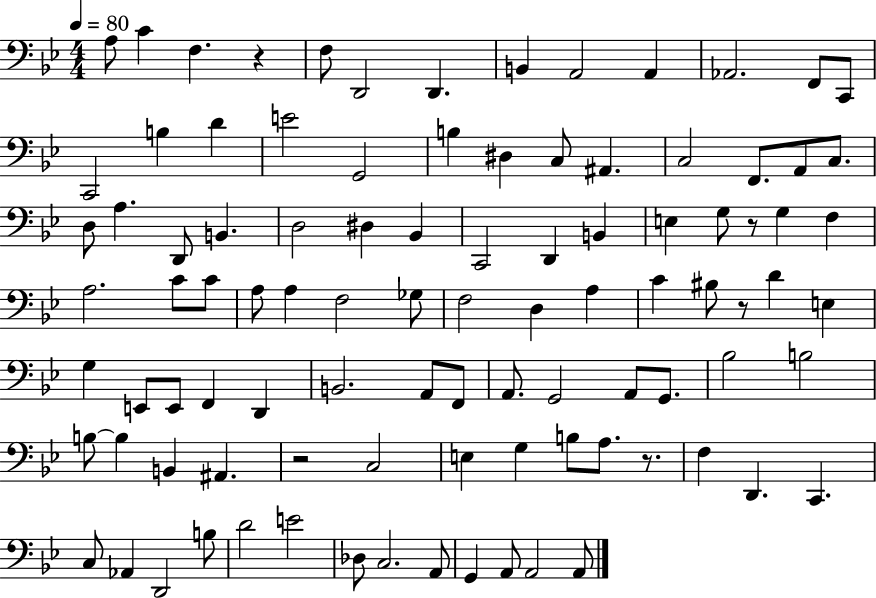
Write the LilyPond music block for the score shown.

{
  \clef bass
  \numericTimeSignature
  \time 4/4
  \key bes \major
  \tempo 4 = 80
  a8 c'4 f4. r4 | f8 d,2 d,4. | b,4 a,2 a,4 | aes,2. f,8 c,8 | \break c,2 b4 d'4 | e'2 g,2 | b4 dis4 c8 ais,4. | c2 f,8. a,8 c8. | \break d8 a4. d,8 b,4. | d2 dis4 bes,4 | c,2 d,4 b,4 | e4 g8 r8 g4 f4 | \break a2. c'8 c'8 | a8 a4 f2 ges8 | f2 d4 a4 | c'4 bis8 r8 d'4 e4 | \break g4 e,8 e,8 f,4 d,4 | b,2. a,8 f,8 | a,8. g,2 a,8 g,8. | bes2 b2 | \break b8~ b4 b,4 ais,4. | r2 c2 | e4 g4 b8 a8. r8. | f4 d,4. c,4. | \break c8 aes,4 d,2 b8 | d'2 e'2 | des8 c2. a,8 | g,4 a,8 a,2 a,8 | \break \bar "|."
}